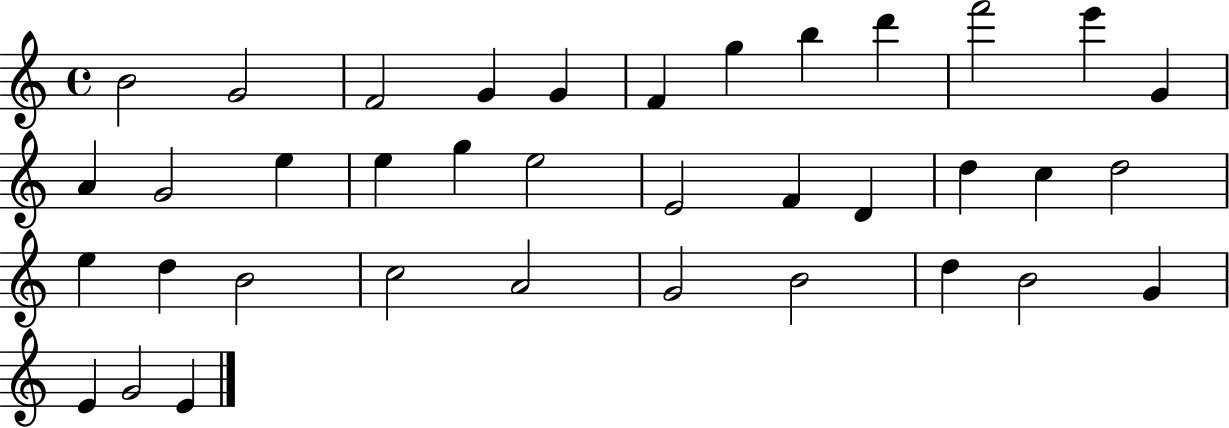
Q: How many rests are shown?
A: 0